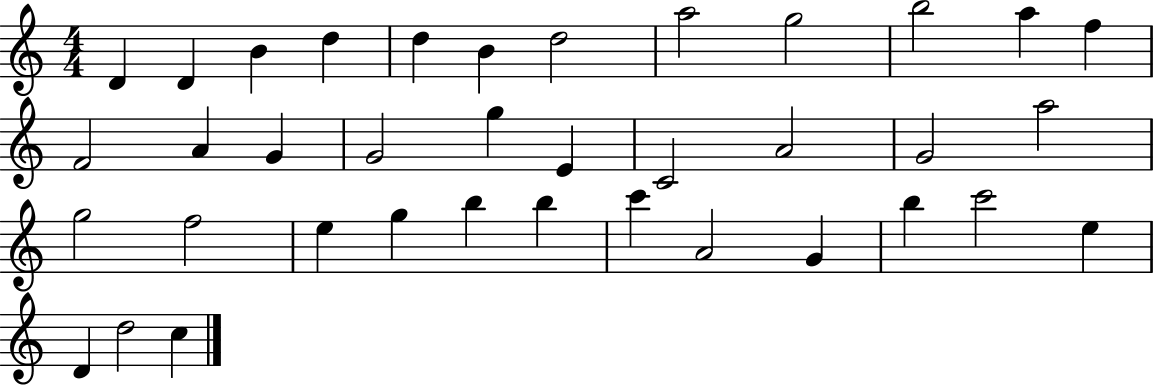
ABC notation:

X:1
T:
M:4/4
L:1/8
K:C
D2 D2 B2 d2 | d2 B2 d4 | a4 g4 | b4 a2 f2 |
F4 A2 G2 | G4 g2 E2 | C4 A4 | G4 a4 |
g4 f4 | e2 g2 b2 b2 | c'2 A4 G2 | b2 c'4 e2 |
D2 d4 c2 |]